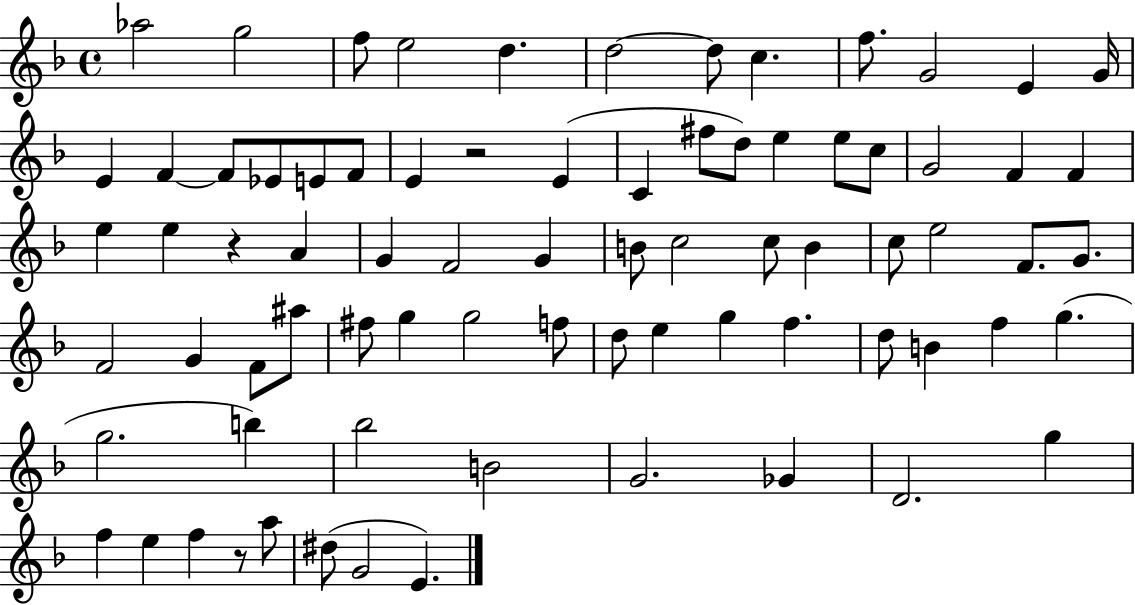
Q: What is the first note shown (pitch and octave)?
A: Ab5